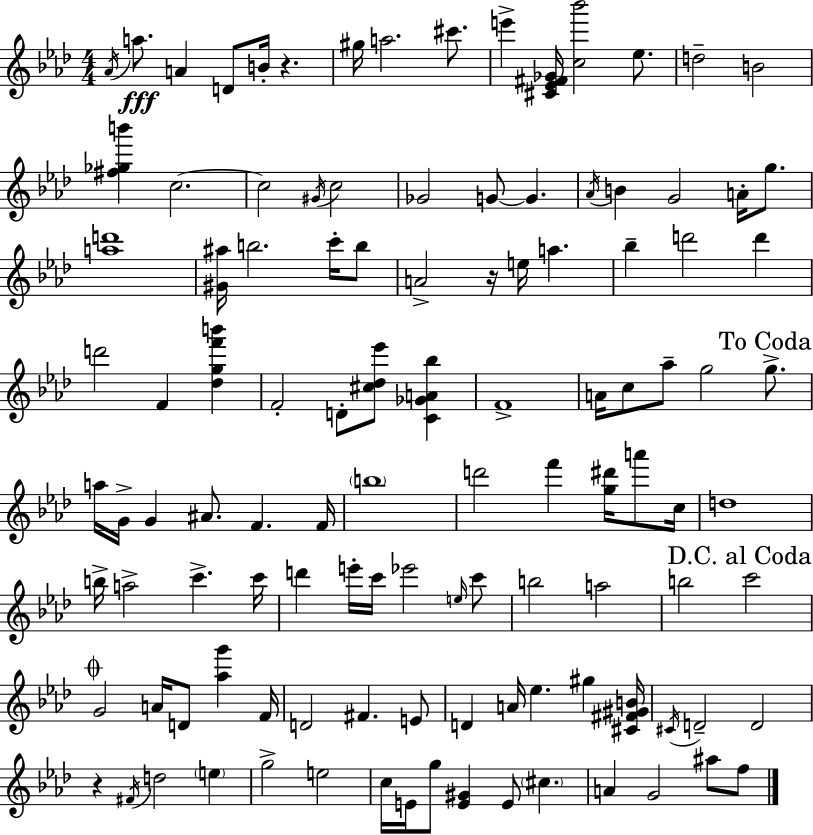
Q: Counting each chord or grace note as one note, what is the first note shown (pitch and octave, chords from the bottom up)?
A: Ab4